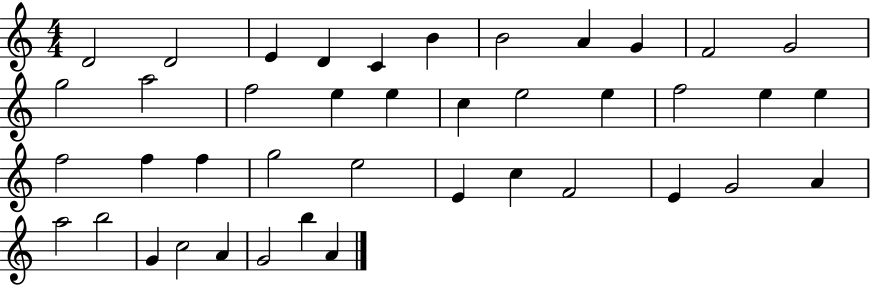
{
  \clef treble
  \numericTimeSignature
  \time 4/4
  \key c \major
  d'2 d'2 | e'4 d'4 c'4 b'4 | b'2 a'4 g'4 | f'2 g'2 | \break g''2 a''2 | f''2 e''4 e''4 | c''4 e''2 e''4 | f''2 e''4 e''4 | \break f''2 f''4 f''4 | g''2 e''2 | e'4 c''4 f'2 | e'4 g'2 a'4 | \break a''2 b''2 | g'4 c''2 a'4 | g'2 b''4 a'4 | \bar "|."
}